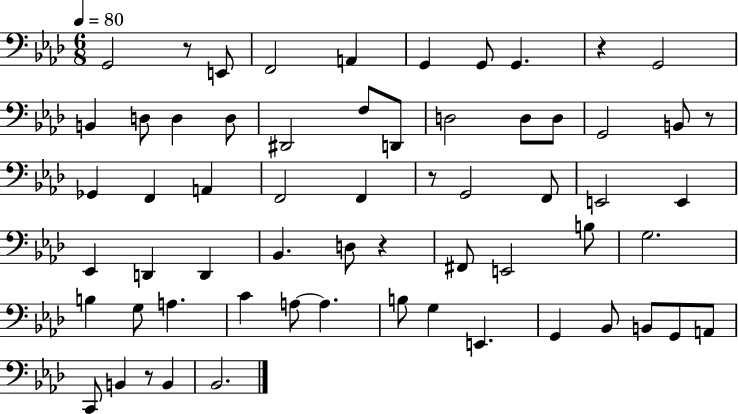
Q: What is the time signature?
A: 6/8